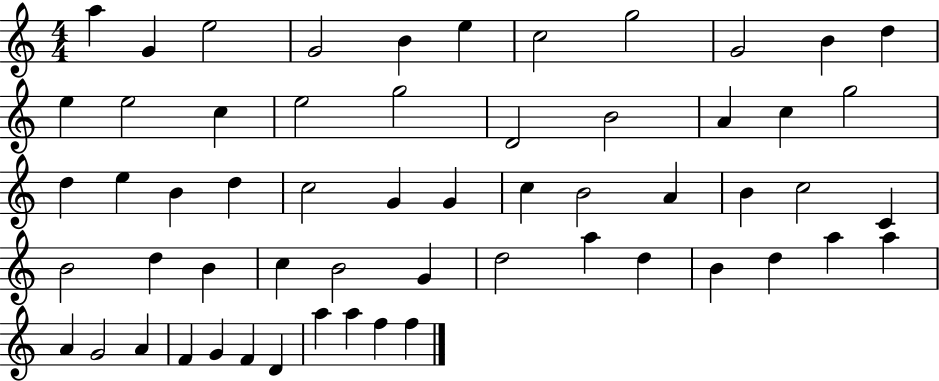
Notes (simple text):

A5/q G4/q E5/h G4/h B4/q E5/q C5/h G5/h G4/h B4/q D5/q E5/q E5/h C5/q E5/h G5/h D4/h B4/h A4/q C5/q G5/h D5/q E5/q B4/q D5/q C5/h G4/q G4/q C5/q B4/h A4/q B4/q C5/h C4/q B4/h D5/q B4/q C5/q B4/h G4/q D5/h A5/q D5/q B4/q D5/q A5/q A5/q A4/q G4/h A4/q F4/q G4/q F4/q D4/q A5/q A5/q F5/q F5/q